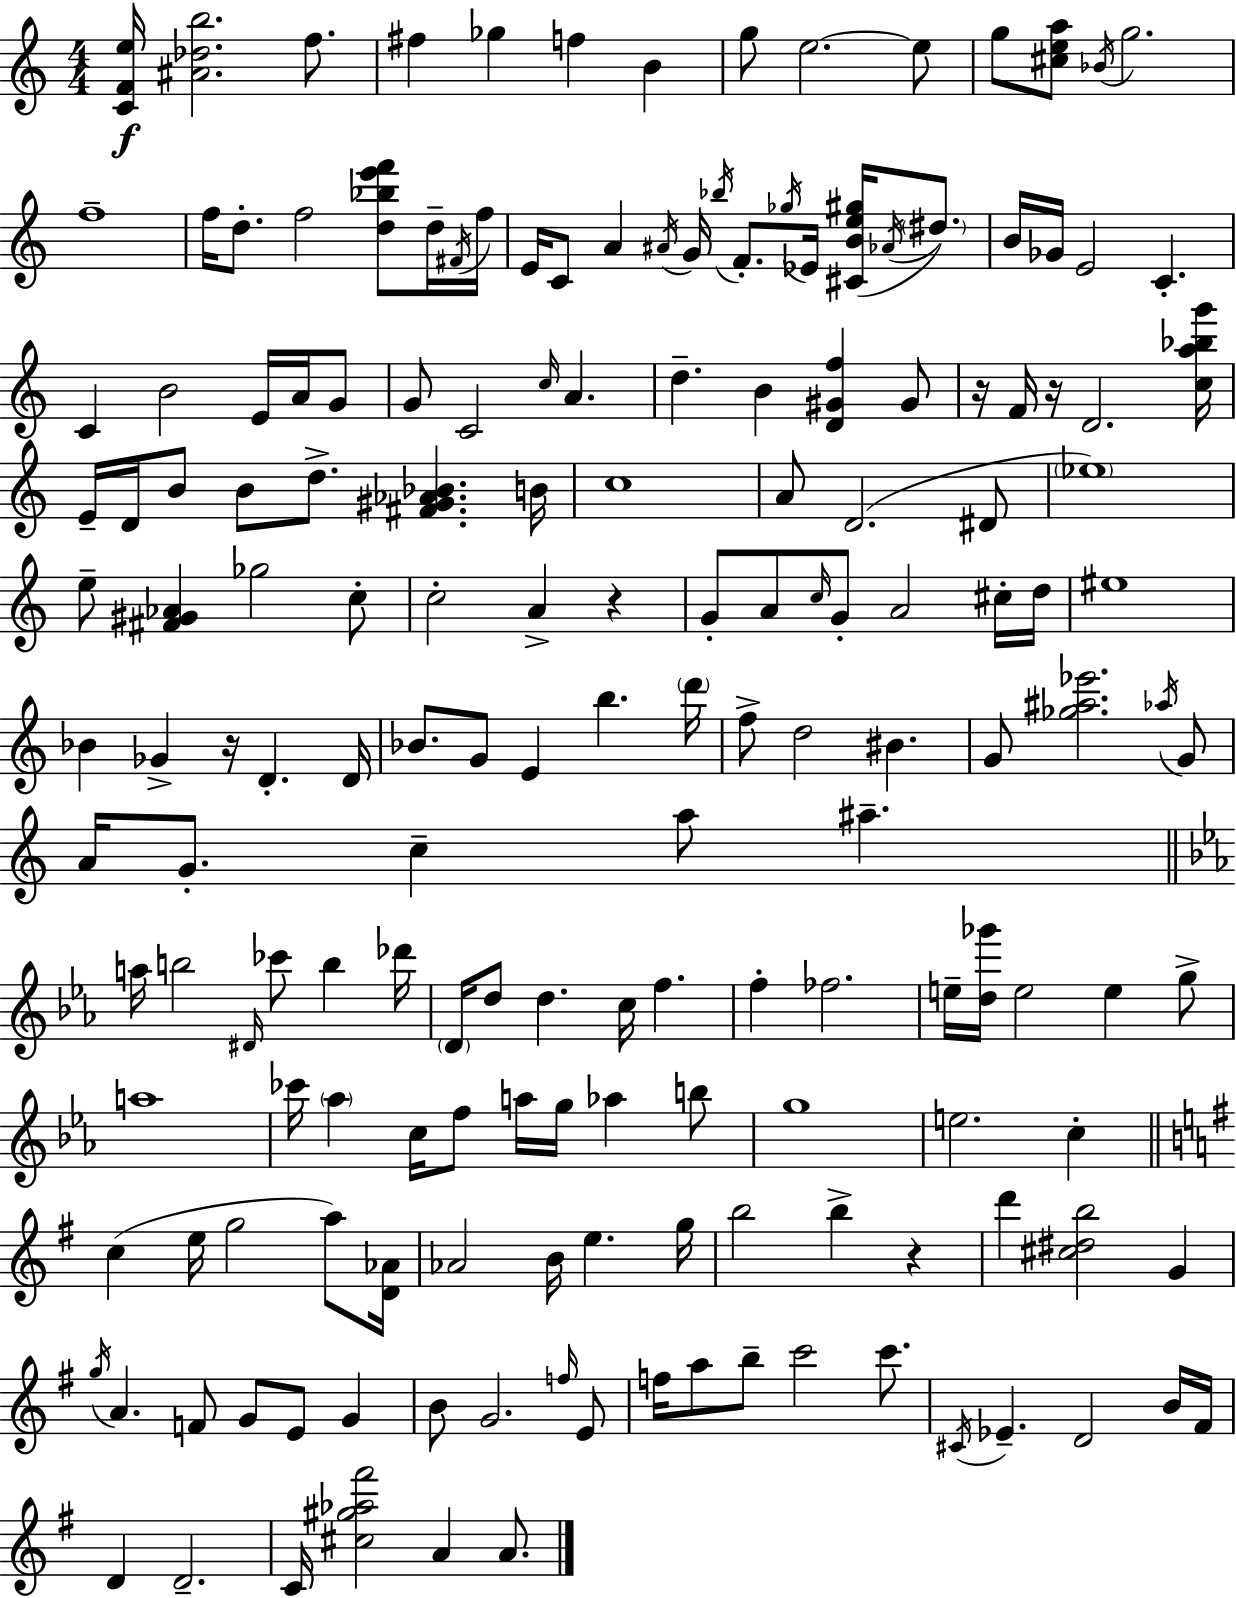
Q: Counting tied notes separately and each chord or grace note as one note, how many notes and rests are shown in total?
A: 176